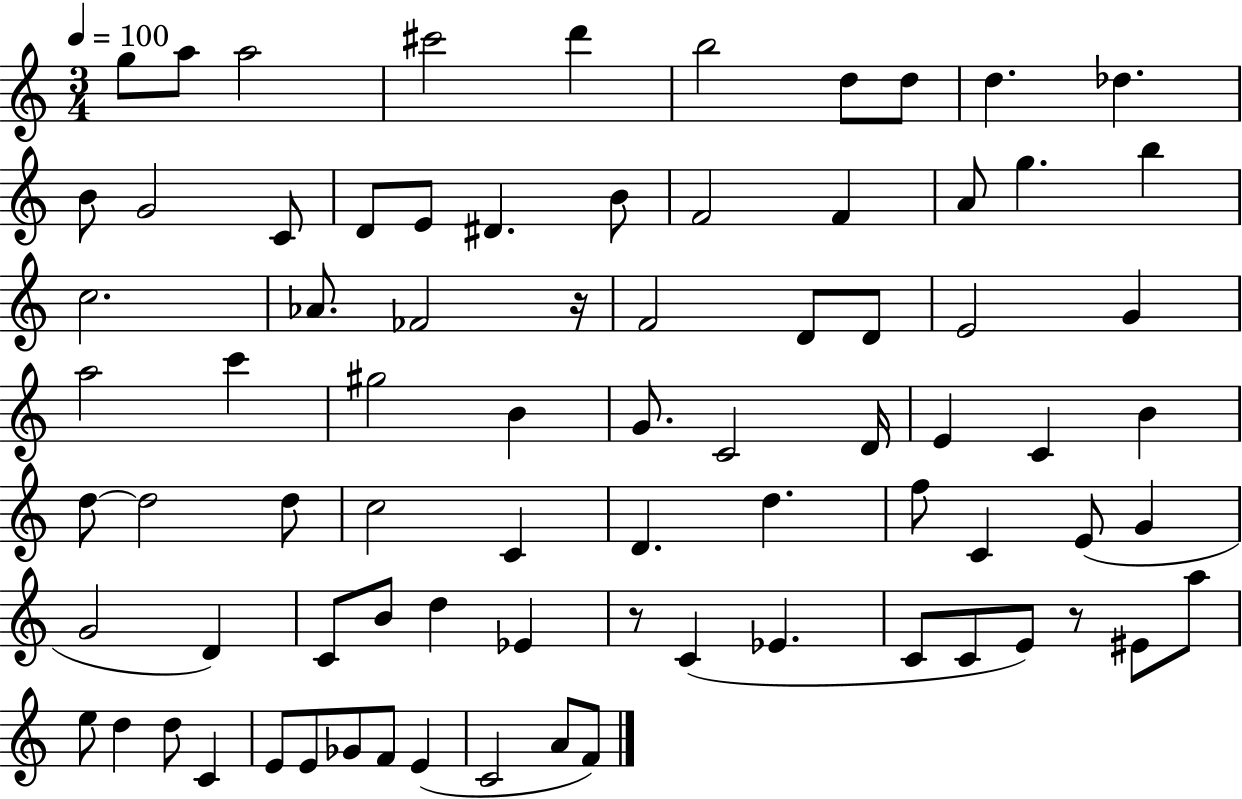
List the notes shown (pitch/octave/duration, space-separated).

G5/e A5/e A5/h C#6/h D6/q B5/h D5/e D5/e D5/q. Db5/q. B4/e G4/h C4/e D4/e E4/e D#4/q. B4/e F4/h F4/q A4/e G5/q. B5/q C5/h. Ab4/e. Fb4/h R/s F4/h D4/e D4/e E4/h G4/q A5/h C6/q G#5/h B4/q G4/e. C4/h D4/s E4/q C4/q B4/q D5/e D5/h D5/e C5/h C4/q D4/q. D5/q. F5/e C4/q E4/e G4/q G4/h D4/q C4/e B4/e D5/q Eb4/q R/e C4/q Eb4/q. C4/e C4/e E4/e R/e E#4/e A5/e E5/e D5/q D5/e C4/q E4/e E4/e Gb4/e F4/e E4/q C4/h A4/e F4/e